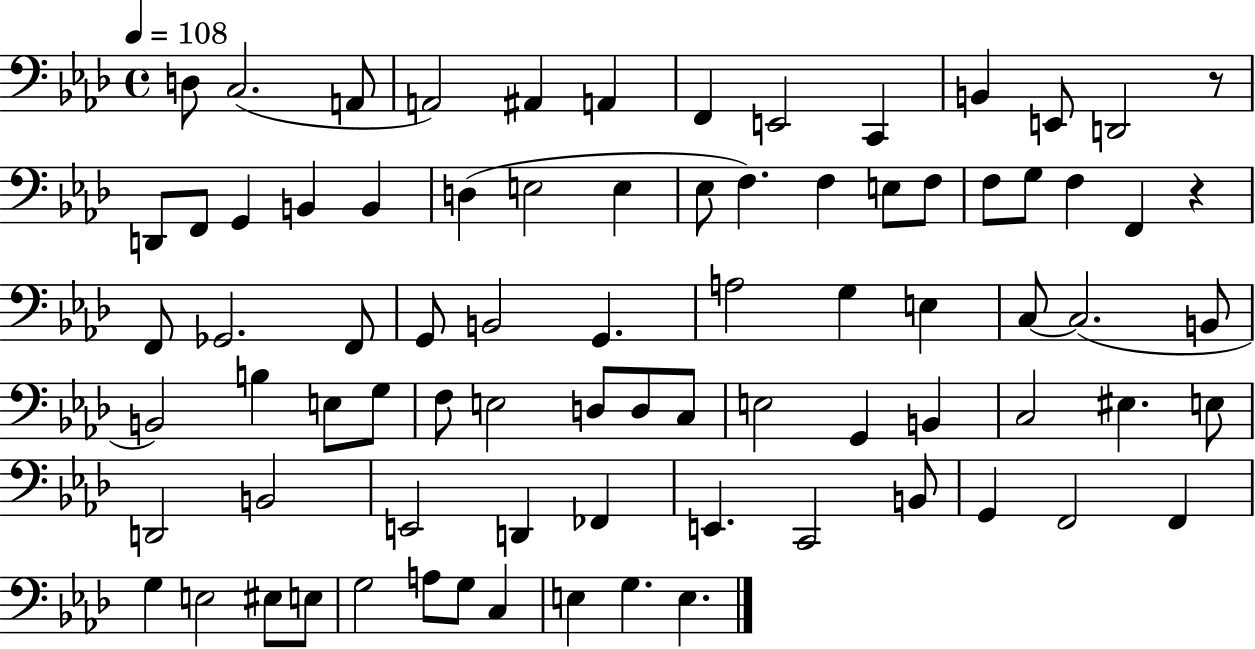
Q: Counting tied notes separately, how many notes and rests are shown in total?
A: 80